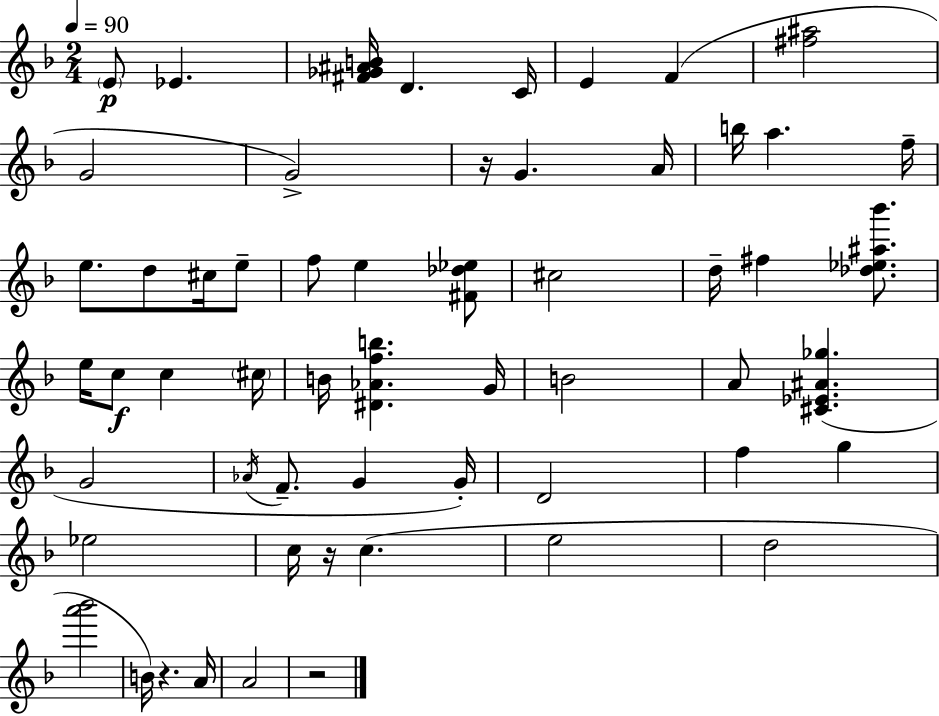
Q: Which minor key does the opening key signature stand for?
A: D minor